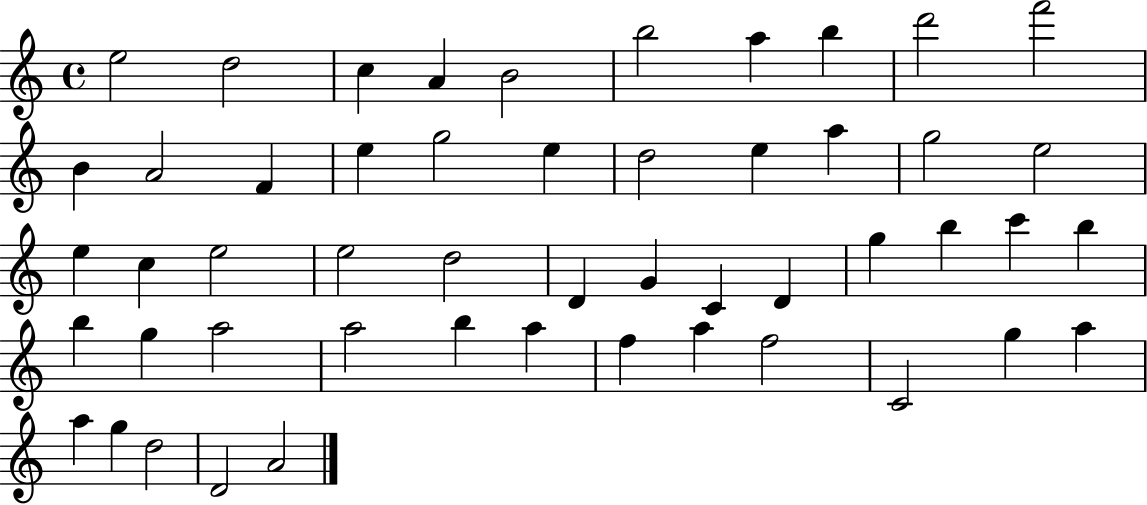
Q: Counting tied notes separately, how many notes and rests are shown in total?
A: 51